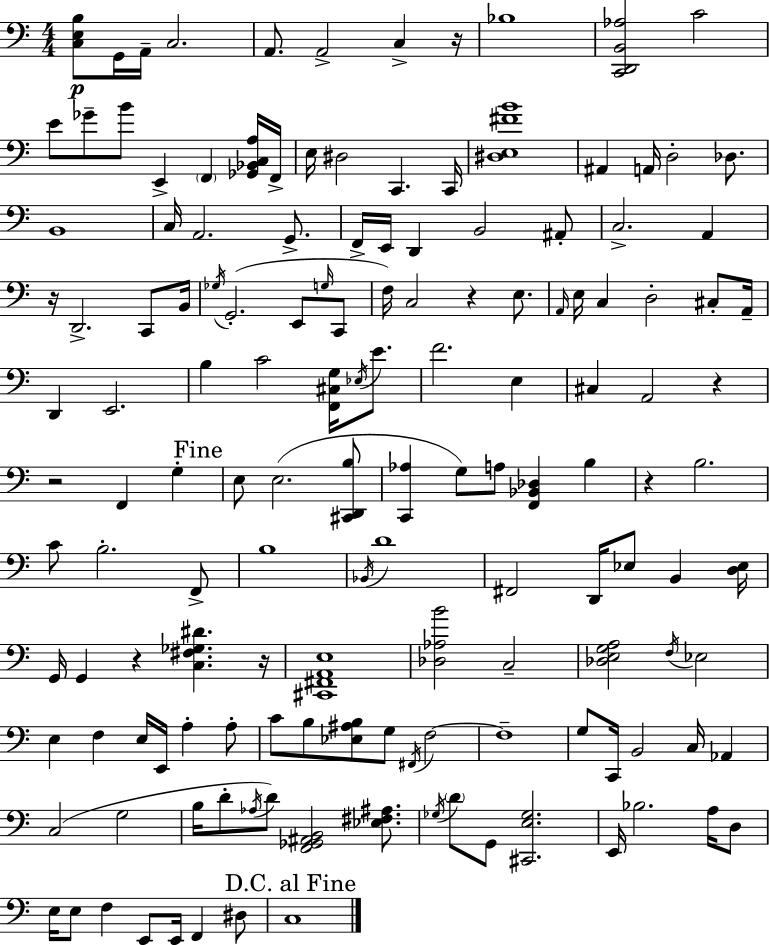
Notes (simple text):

[C3,E3,B3]/e G2/s A2/s C3/h. A2/e. A2/h C3/q R/s Bb3/w [C2,D2,B2,Ab3]/h C4/h E4/e Gb4/e B4/e E2/q F2/q [Gb2,Bb2,C3,A3]/s F2/s E3/s D#3/h C2/q. C2/s [D#3,E3,F#4,B4]/w A#2/q A2/s D3/h Db3/e. B2/w C3/s A2/h. G2/e. F2/s E2/s D2/q B2/h A#2/e C3/h. A2/q R/s D2/h. C2/e B2/s {Gb3/s} G2/h. E2/e {G3/s} C2/e F3/s C3/h R/q E3/e. {A2/s} E3/s C3/q D3/h C#3/e A2/s D2/q E2/h. B3/q C4/h [F2,C#3,G3]/s {Eb3/s} E4/e. F4/h. E3/q C#3/q A2/h R/q R/h F2/q G3/q E3/e E3/h. [C#2,D2,B3]/e [C2,Ab3]/q G3/e A3/e [F2,Bb2,Db3]/q B3/q R/q B3/h. C4/e B3/h. F2/e B3/w {Bb2/s} D4/w F#2/h D2/s Eb3/e B2/q [D3,Eb3]/s G2/s G2/q R/q [C3,F#3,Gb3,D#4]/q. R/s [C#2,F#2,A2,E3]/w [Db3,Ab3,B4]/h C3/h [Db3,E3,G3,A3]/h {F3/s} Eb3/h E3/q F3/q E3/s E2/s A3/q A3/e C4/e B3/e [Eb3,A#3,B3]/e G3/e {F#2/s} F3/h F3/w G3/e C2/s B2/h C3/s Ab2/q C3/h G3/h B3/s D4/e {Ab3/s} D4/e [F2,Gb2,A#2,B2]/h [Eb3,F#3,A#3]/e. {Gb3/s} D4/e G2/e [C#2,E3,Gb3]/h. E2/s Bb3/h. A3/s D3/e E3/s E3/e F3/q E2/e E2/s F2/q D#3/e C3/w